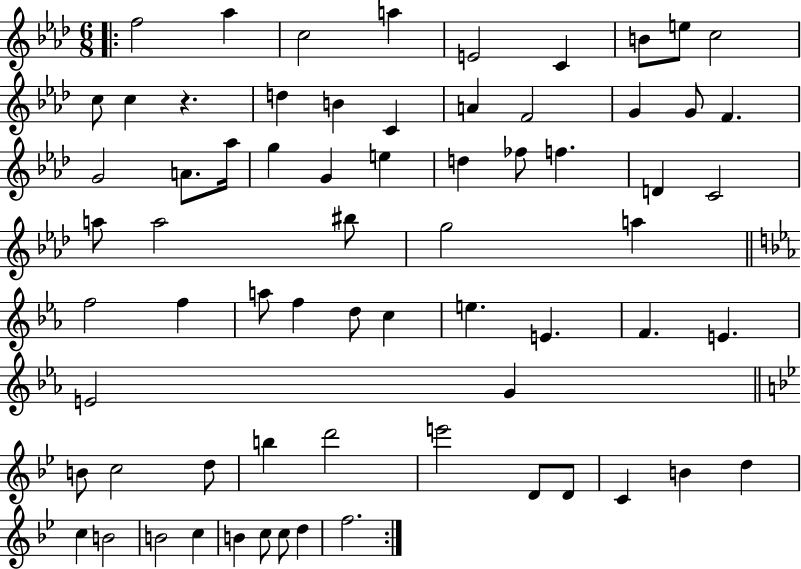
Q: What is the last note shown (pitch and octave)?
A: F5